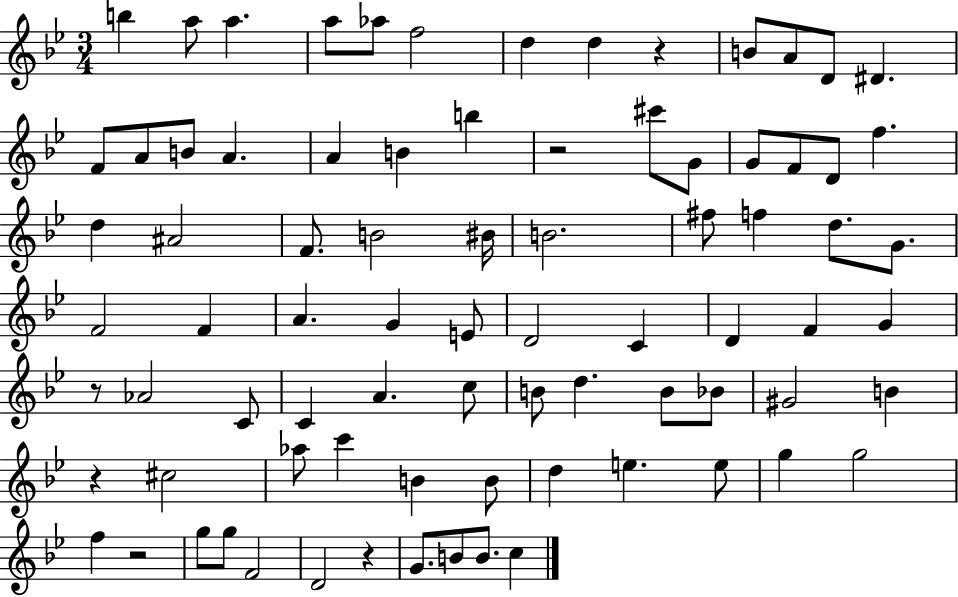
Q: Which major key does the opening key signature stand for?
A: Bb major